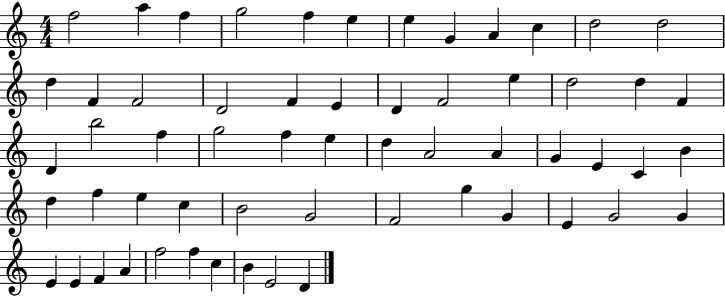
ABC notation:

X:1
T:
M:4/4
L:1/8
K:C
f4 a2 f2 | g4 f2 e2 | e2 G2 A2 c2 | d4 d4 |
d2 F2 F4 | D4 F2 E2 | D2 F4 e2 | d4 d2 F2 |
D2 b4 f2 | g4 f2 e2 | d2 A4 A2 | G2 E2 C2 B2 |
d2 f2 e2 c2 | B4 G4 | F4 g2 G2 | E2 G4 G2 |
E2 E2 F2 A2 | f4 f2 c2 | B2 E4 D2 |]